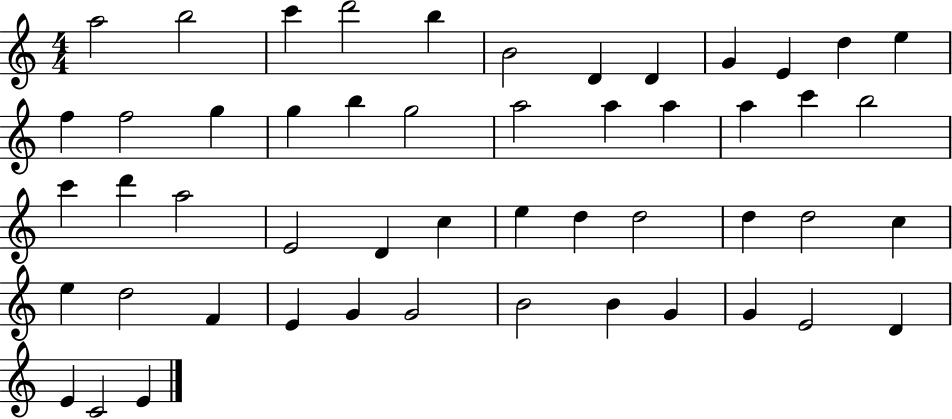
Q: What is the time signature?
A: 4/4